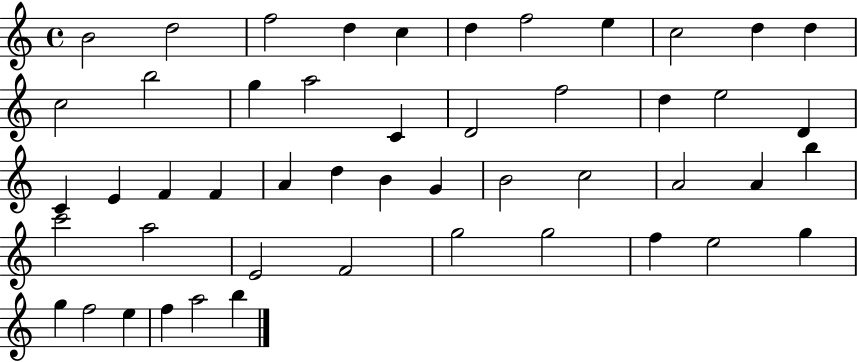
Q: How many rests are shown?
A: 0